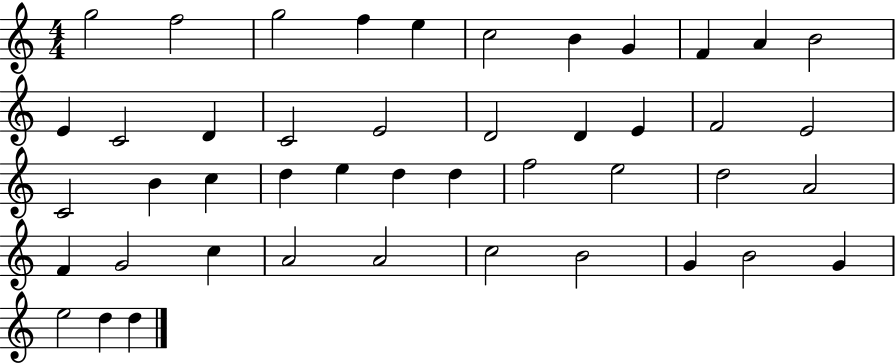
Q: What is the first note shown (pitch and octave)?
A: G5